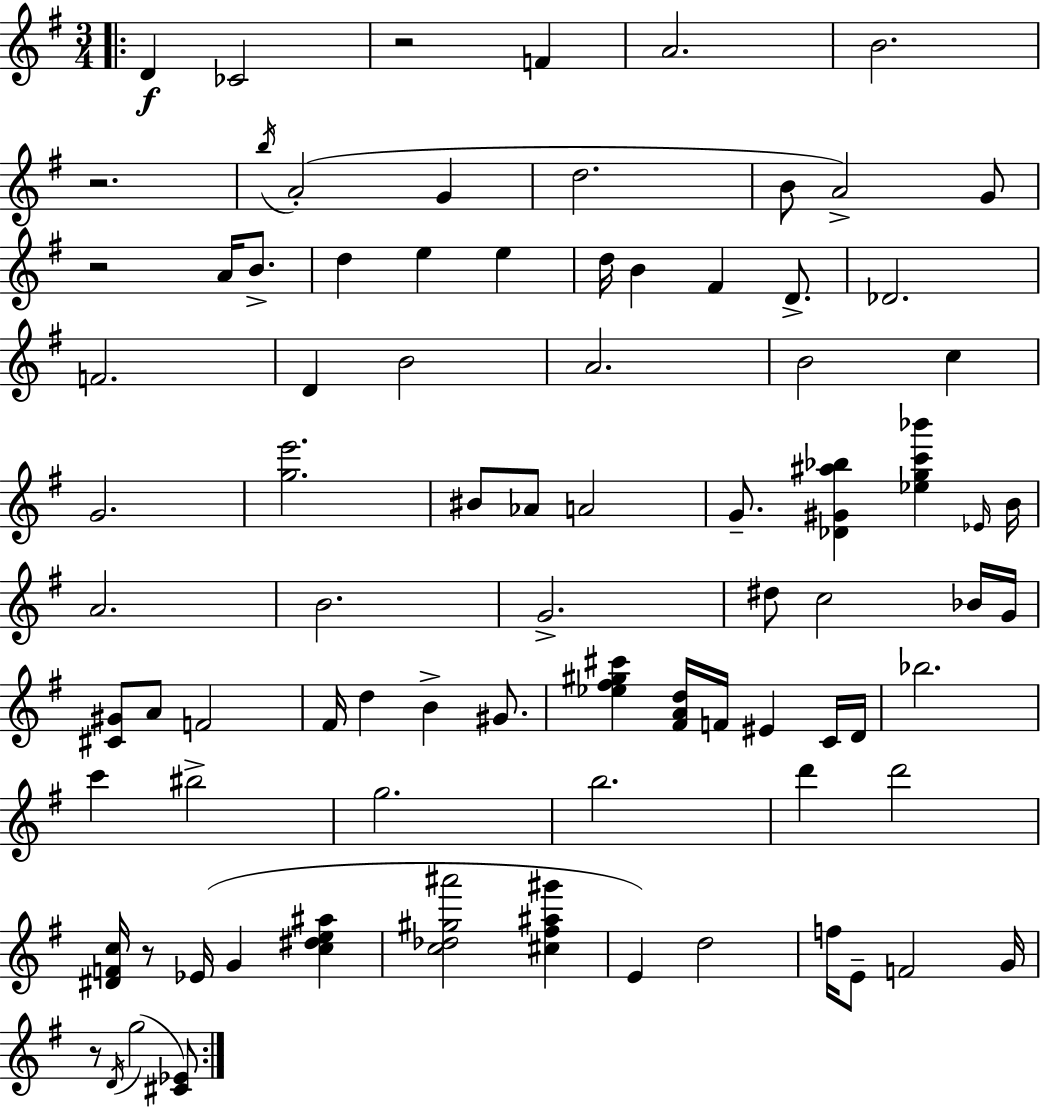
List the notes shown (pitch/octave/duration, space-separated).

D4/q Cb4/h R/h F4/q A4/h. B4/h. R/h. {B5/s} A4/h G4/q D5/h. B4/e A4/h G4/e R/h A4/s B4/e. D5/q E5/q E5/q D5/s B4/q F#4/q D4/e. Db4/h. F4/h. D4/q B4/h A4/h. B4/h C5/q G4/h. [G5,E6]/h. B#4/e Ab4/e A4/h G4/e. [Db4,G#4,A#5,Bb5]/q [Eb5,G5,C6,Bb6]/q {Eb4/s} B4/s A4/h. B4/h. G4/h. D#5/e C5/h Bb4/s G4/s [C#4,G#4]/e A4/e F4/h F#4/s D5/q B4/q G#4/e. [Eb5,F#5,G#5,C#6]/q [F#4,A4,D5]/s F4/s E#4/q C4/s D4/s Bb5/h. C6/q B#5/h G5/h. B5/h. D6/q D6/h [D#4,F4,C5]/s R/e Eb4/s G4/q [C5,D#5,E5,A#5]/q [C5,Db5,G#5,A#6]/h [C#5,F#5,A#5,G#6]/q E4/q D5/h F5/s E4/e F4/h G4/s R/e {D4/s} G5/h [C#4,Eb4]/e